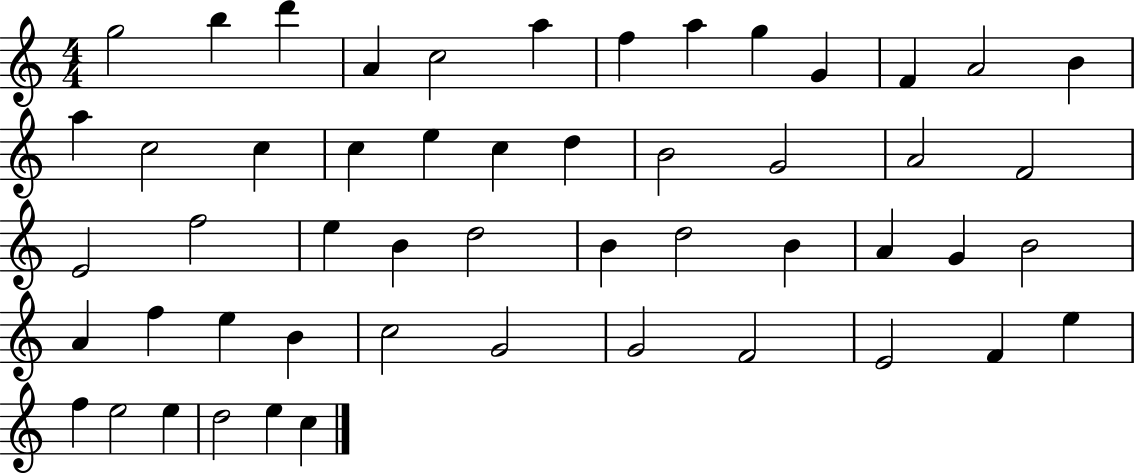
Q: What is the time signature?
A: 4/4